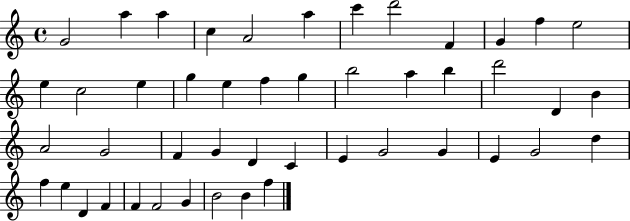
{
  \clef treble
  \time 4/4
  \defaultTimeSignature
  \key c \major
  g'2 a''4 a''4 | c''4 a'2 a''4 | c'''4 d'''2 f'4 | g'4 f''4 e''2 | \break e''4 c''2 e''4 | g''4 e''4 f''4 g''4 | b''2 a''4 b''4 | d'''2 d'4 b'4 | \break a'2 g'2 | f'4 g'4 d'4 c'4 | e'4 g'2 g'4 | e'4 g'2 d''4 | \break f''4 e''4 d'4 f'4 | f'4 f'2 g'4 | b'2 b'4 f''4 | \bar "|."
}